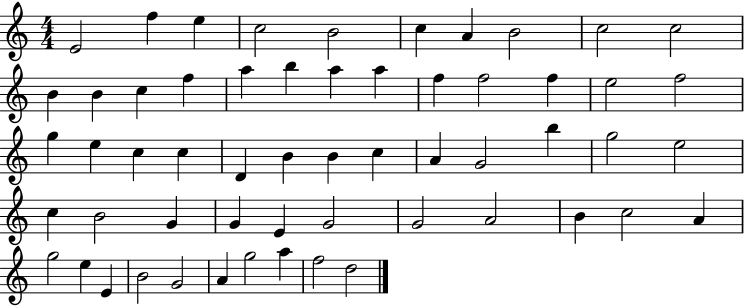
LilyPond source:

{
  \clef treble
  \numericTimeSignature
  \time 4/4
  \key c \major
  e'2 f''4 e''4 | c''2 b'2 | c''4 a'4 b'2 | c''2 c''2 | \break b'4 b'4 c''4 f''4 | a''4 b''4 a''4 a''4 | f''4 f''2 f''4 | e''2 f''2 | \break g''4 e''4 c''4 c''4 | d'4 b'4 b'4 c''4 | a'4 g'2 b''4 | g''2 e''2 | \break c''4 b'2 g'4 | g'4 e'4 g'2 | g'2 a'2 | b'4 c''2 a'4 | \break g''2 e''4 e'4 | b'2 g'2 | a'4 g''2 a''4 | f''2 d''2 | \break \bar "|."
}